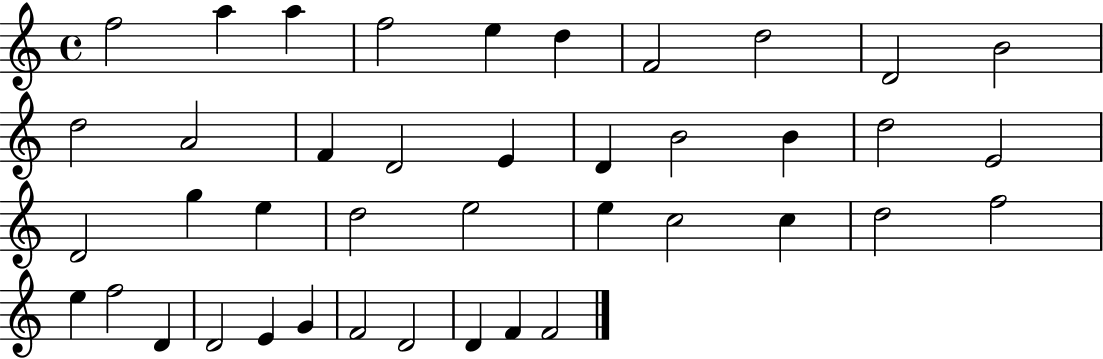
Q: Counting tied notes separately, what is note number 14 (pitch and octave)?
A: D4